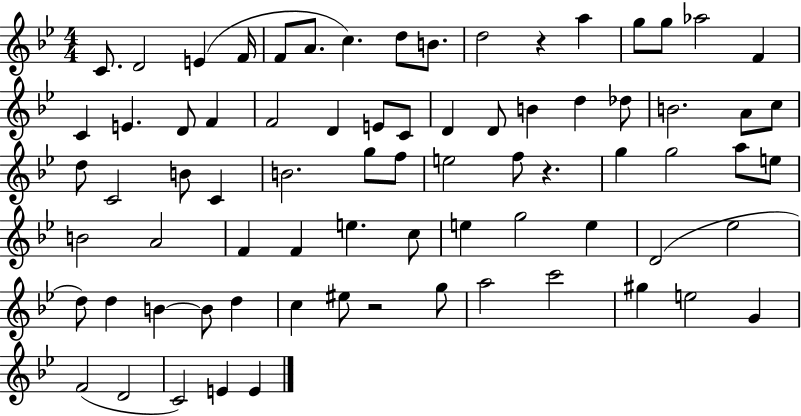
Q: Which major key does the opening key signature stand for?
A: Bb major